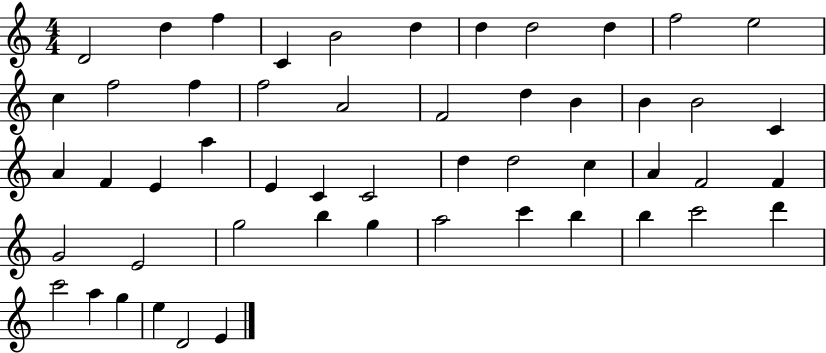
{
  \clef treble
  \numericTimeSignature
  \time 4/4
  \key c \major
  d'2 d''4 f''4 | c'4 b'2 d''4 | d''4 d''2 d''4 | f''2 e''2 | \break c''4 f''2 f''4 | f''2 a'2 | f'2 d''4 b'4 | b'4 b'2 c'4 | \break a'4 f'4 e'4 a''4 | e'4 c'4 c'2 | d''4 d''2 c''4 | a'4 f'2 f'4 | \break g'2 e'2 | g''2 b''4 g''4 | a''2 c'''4 b''4 | b''4 c'''2 d'''4 | \break c'''2 a''4 g''4 | e''4 d'2 e'4 | \bar "|."
}